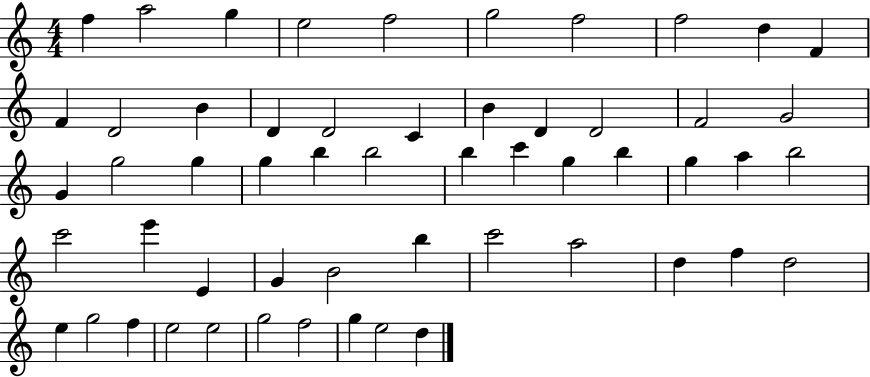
F5/q A5/h G5/q E5/h F5/h G5/h F5/h F5/h D5/q F4/q F4/q D4/h B4/q D4/q D4/h C4/q B4/q D4/q D4/h F4/h G4/h G4/q G5/h G5/q G5/q B5/q B5/h B5/q C6/q G5/q B5/q G5/q A5/q B5/h C6/h E6/q E4/q G4/q B4/h B5/q C6/h A5/h D5/q F5/q D5/h E5/q G5/h F5/q E5/h E5/h G5/h F5/h G5/q E5/h D5/q